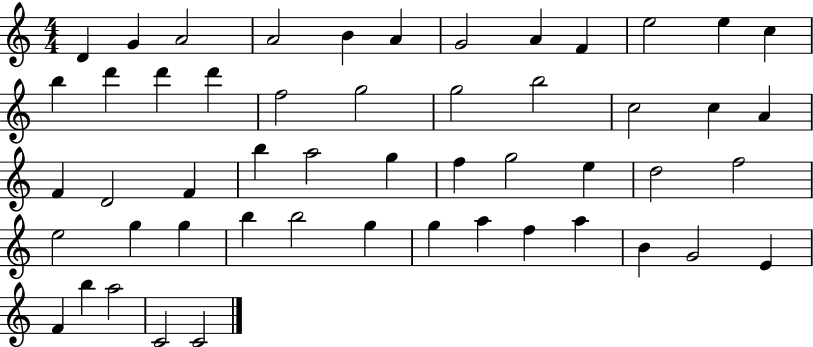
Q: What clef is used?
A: treble